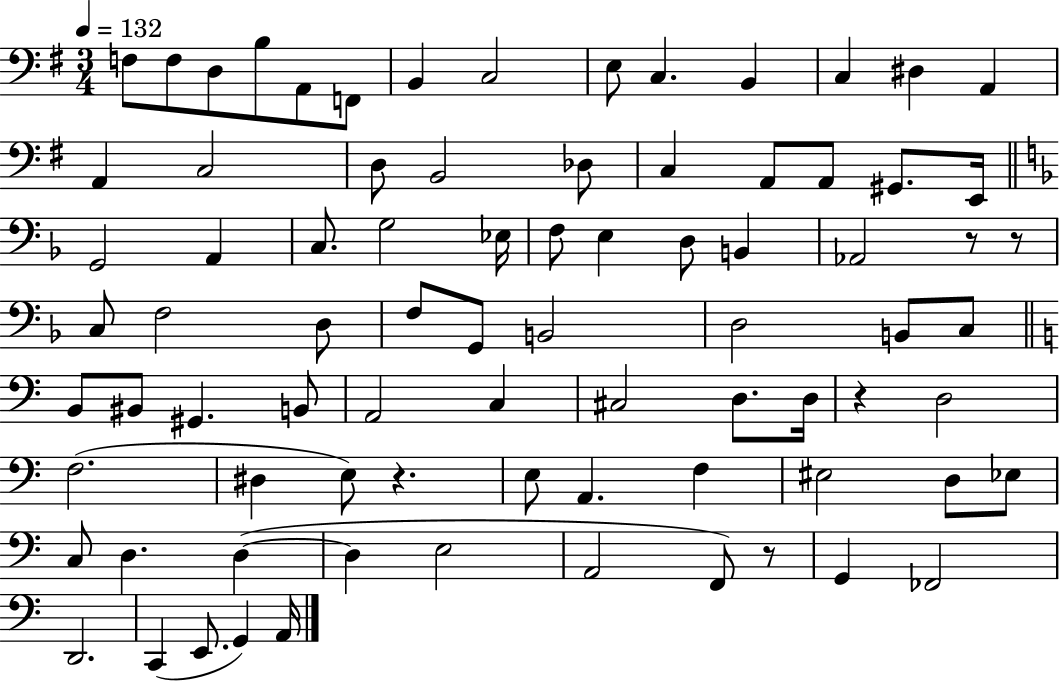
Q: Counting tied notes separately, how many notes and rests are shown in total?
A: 81